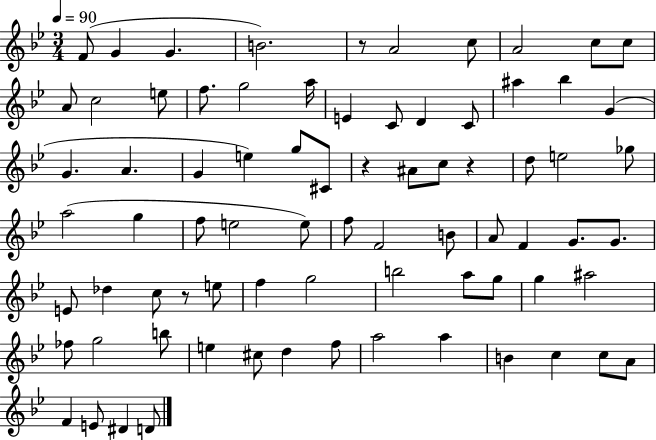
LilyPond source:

{
  \clef treble
  \numericTimeSignature
  \time 3/4
  \key bes \major
  \tempo 4 = 90
  f'8( g'4 g'4. | b'2.) | r8 a'2 c''8 | a'2 c''8 c''8 | \break a'8 c''2 e''8 | f''8. g''2 a''16 | e'4 c'8 d'4 c'8 | ais''4 bes''4 g'4( | \break g'4. a'4. | g'4 e''4) g''8 cis'8 | r4 ais'8 c''8 r4 | d''8 e''2 ges''8 | \break a''2( g''4 | f''8 e''2 e''8) | f''8 f'2 b'8 | a'8 f'4 g'8. g'8. | \break e'8 des''4 c''8 r8 e''8 | f''4 g''2 | b''2 a''8 g''8 | g''4 ais''2 | \break fes''8 g''2 b''8 | e''4 cis''8 d''4 f''8 | a''2 a''4 | b'4 c''4 c''8 a'8 | \break f'4 e'8 dis'4 d'8 | \bar "|."
}